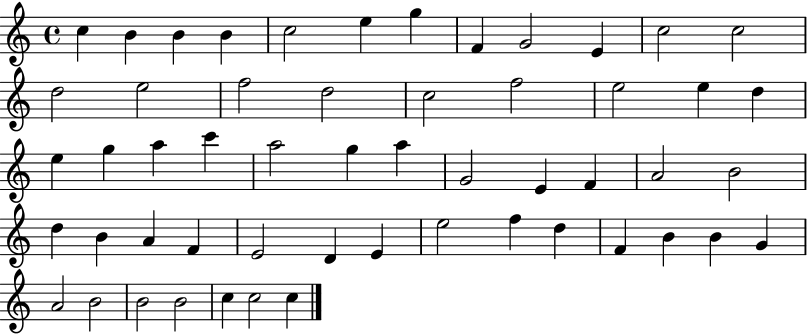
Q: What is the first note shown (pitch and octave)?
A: C5